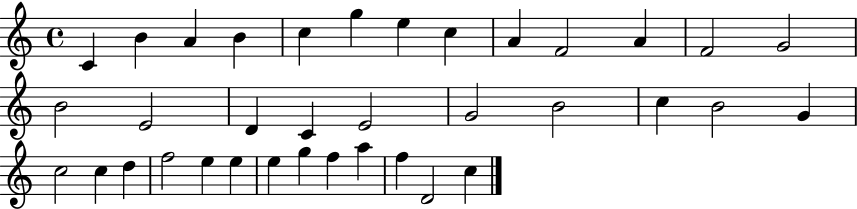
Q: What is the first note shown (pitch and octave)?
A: C4